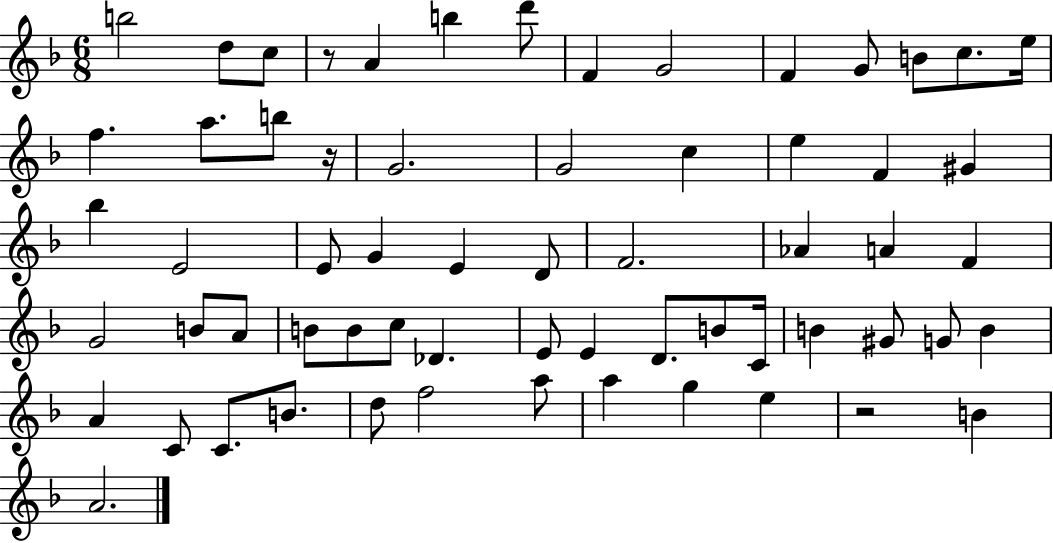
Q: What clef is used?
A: treble